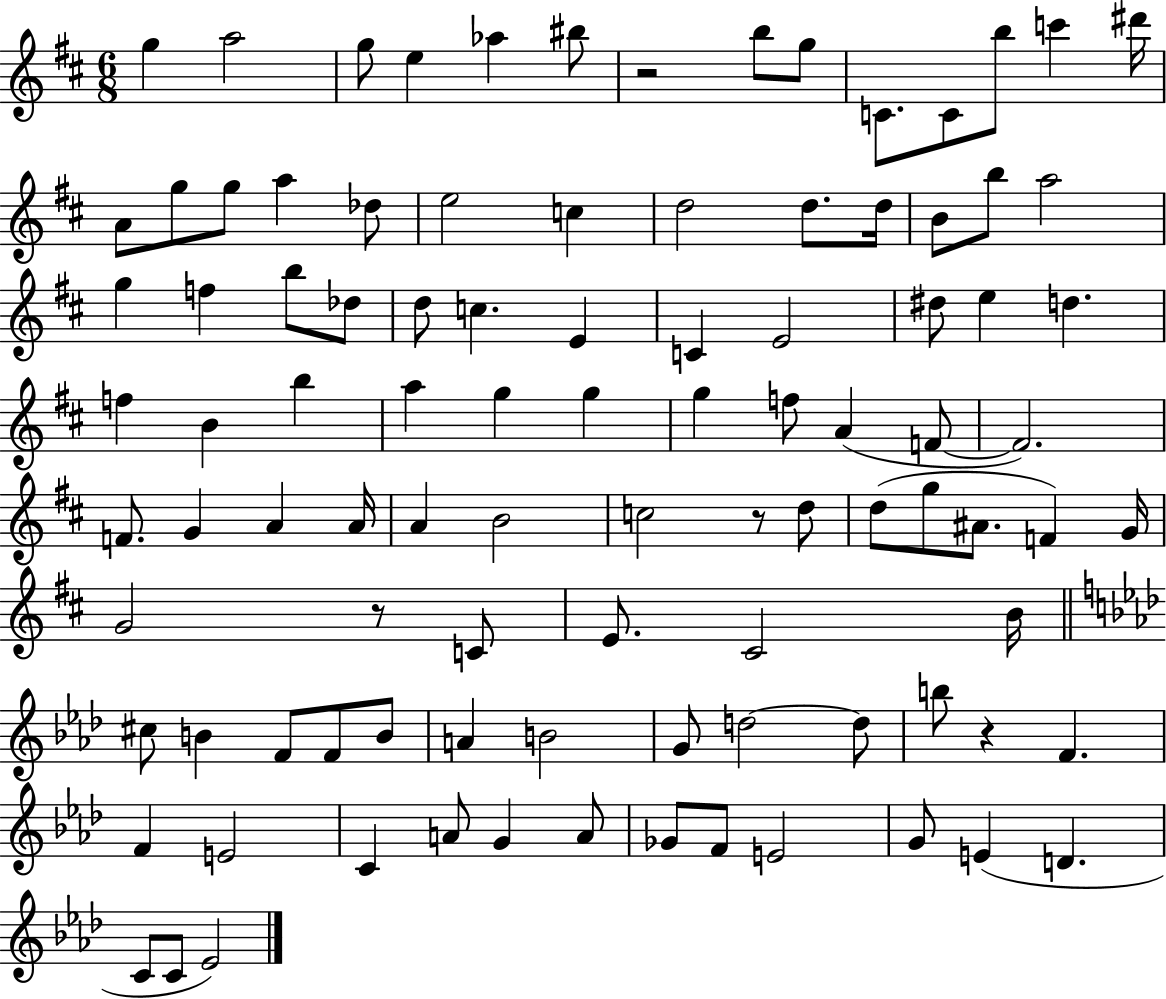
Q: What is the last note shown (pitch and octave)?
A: Eb4